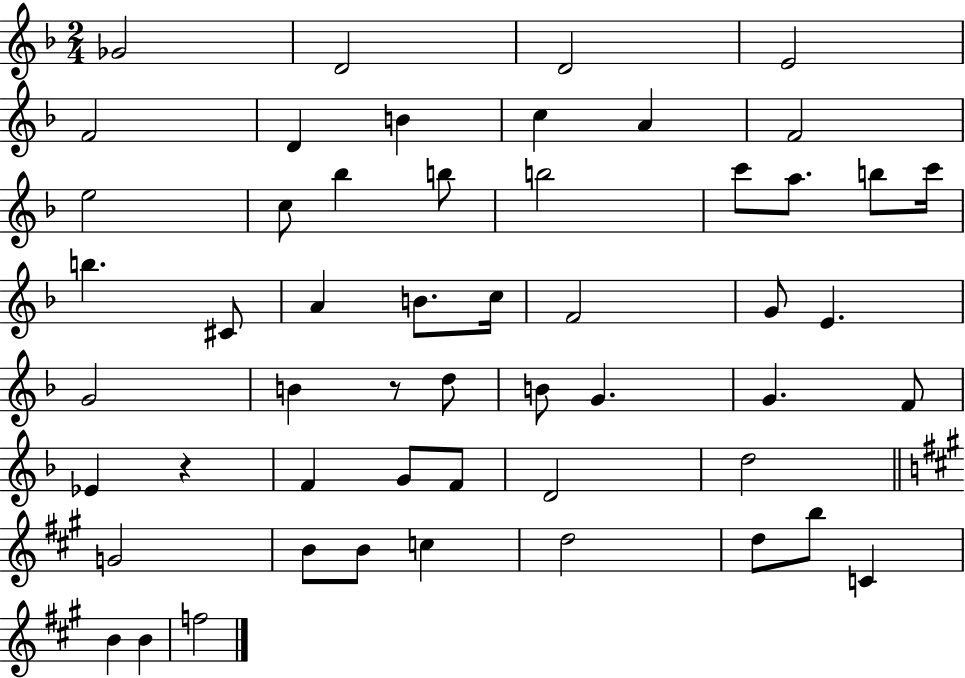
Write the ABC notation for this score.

X:1
T:
M:2/4
L:1/8
K:F
_G4 | D4 | D4 | E4 |
F4 | D2 =B2 | c2 A2 | F4 |
e4 | c b2 =b | =b4 | c' a3/2 =b c'/2 |
=b3 ^C | A2 =B3/2 c/2 | F4 | G E3 |
G4 | =B2 z d | =B G3 | G3 F |
_E2 z2 | F2 G F | D4 | d4 ||
K:A
=G4 | B B =c2 | d4 | d b =C2 |
B2 B2 | =f4 |]